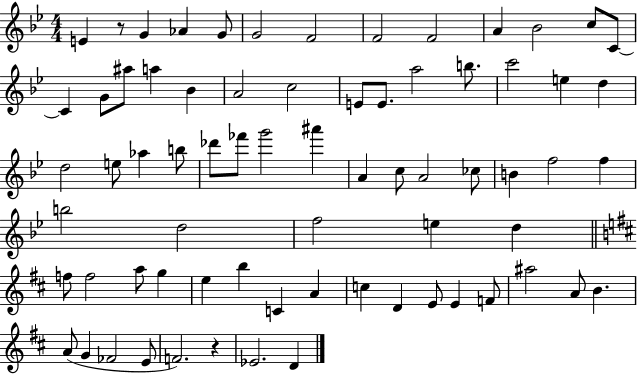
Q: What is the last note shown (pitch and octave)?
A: D4